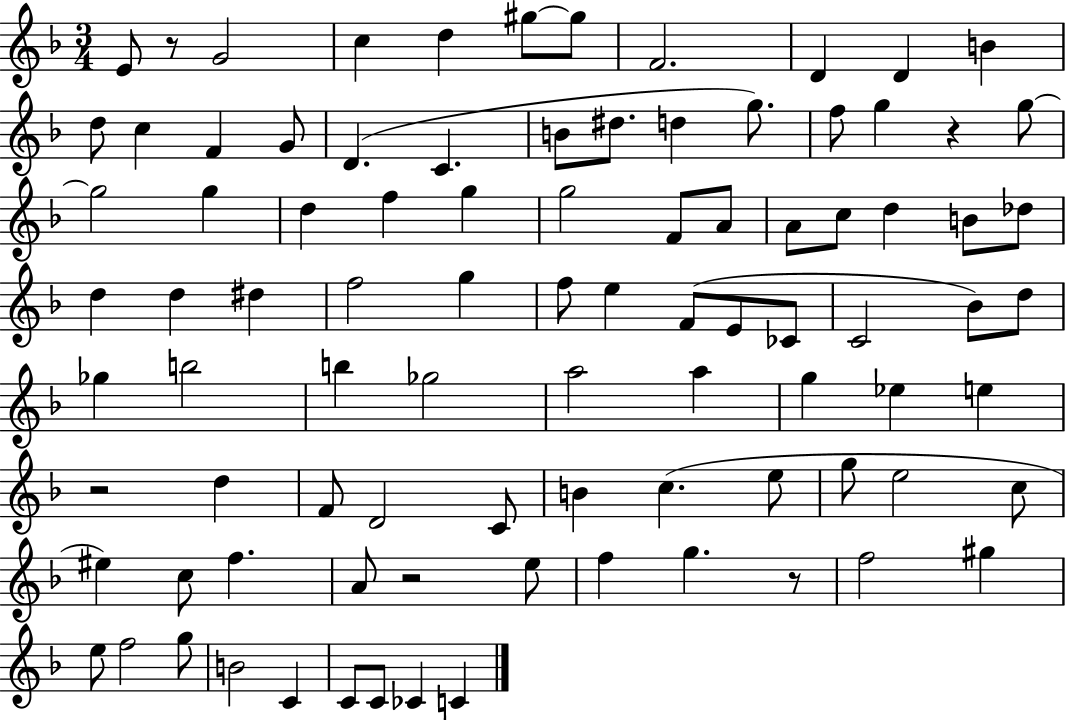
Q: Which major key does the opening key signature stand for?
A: F major